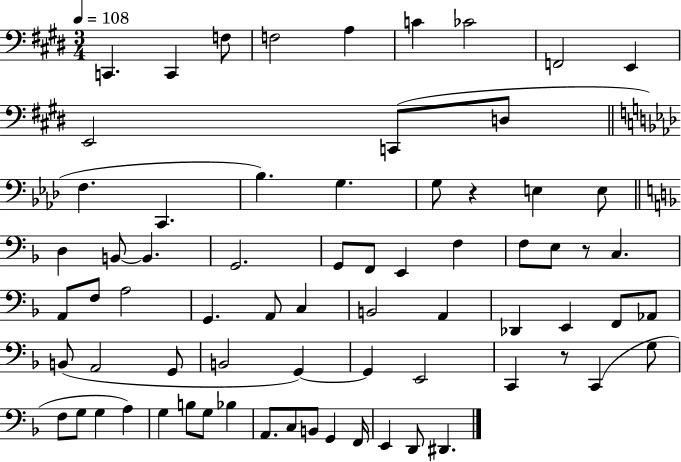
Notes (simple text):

C2/q. C2/q F3/e F3/h A3/q C4/q Cb4/h F2/h E2/q E2/h C2/e D3/e F3/q. C2/q. Bb3/q. G3/q. G3/e R/q E3/q E3/e D3/q B2/e B2/q. G2/h. G2/e F2/e E2/q F3/q F3/e E3/e R/e C3/q. A2/e F3/e A3/h G2/q. A2/e C3/q B2/h A2/q Db2/q E2/q F2/e Ab2/e B2/e A2/h G2/e B2/h G2/q G2/q E2/h C2/q R/e C2/q G3/e F3/e G3/e G3/q A3/q G3/q B3/e G3/e Bb3/q A2/e. C3/e B2/e G2/q F2/s E2/q D2/e D#2/q.